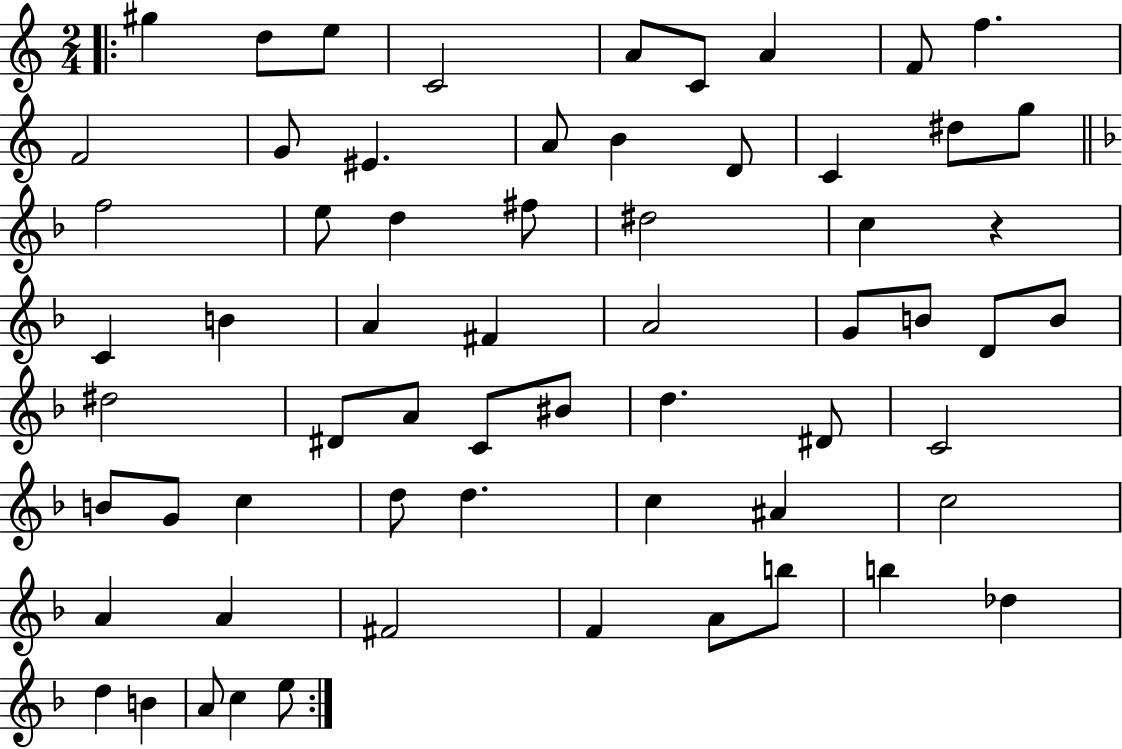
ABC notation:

X:1
T:
M:2/4
L:1/8
K:C
|: ^g2 d e | C4 | A C A2 | F f3 |
F4 | G ^E3 | A B2 D | C2 ^d g ||
K:F
f4 | e d2 ^f | ^d4 | c2 z2 |
C2 =B2 | A2 ^F2 | A4 | G =B D =B |
^d4 | ^D A C ^B | d3 ^D | C4 |
=B G c2 | d d3 | c2 ^A2 | c4 |
A2 A2 | ^F4 | F2 A =b | =b2 _d2 |
d2 =B2 | A c2 e :|